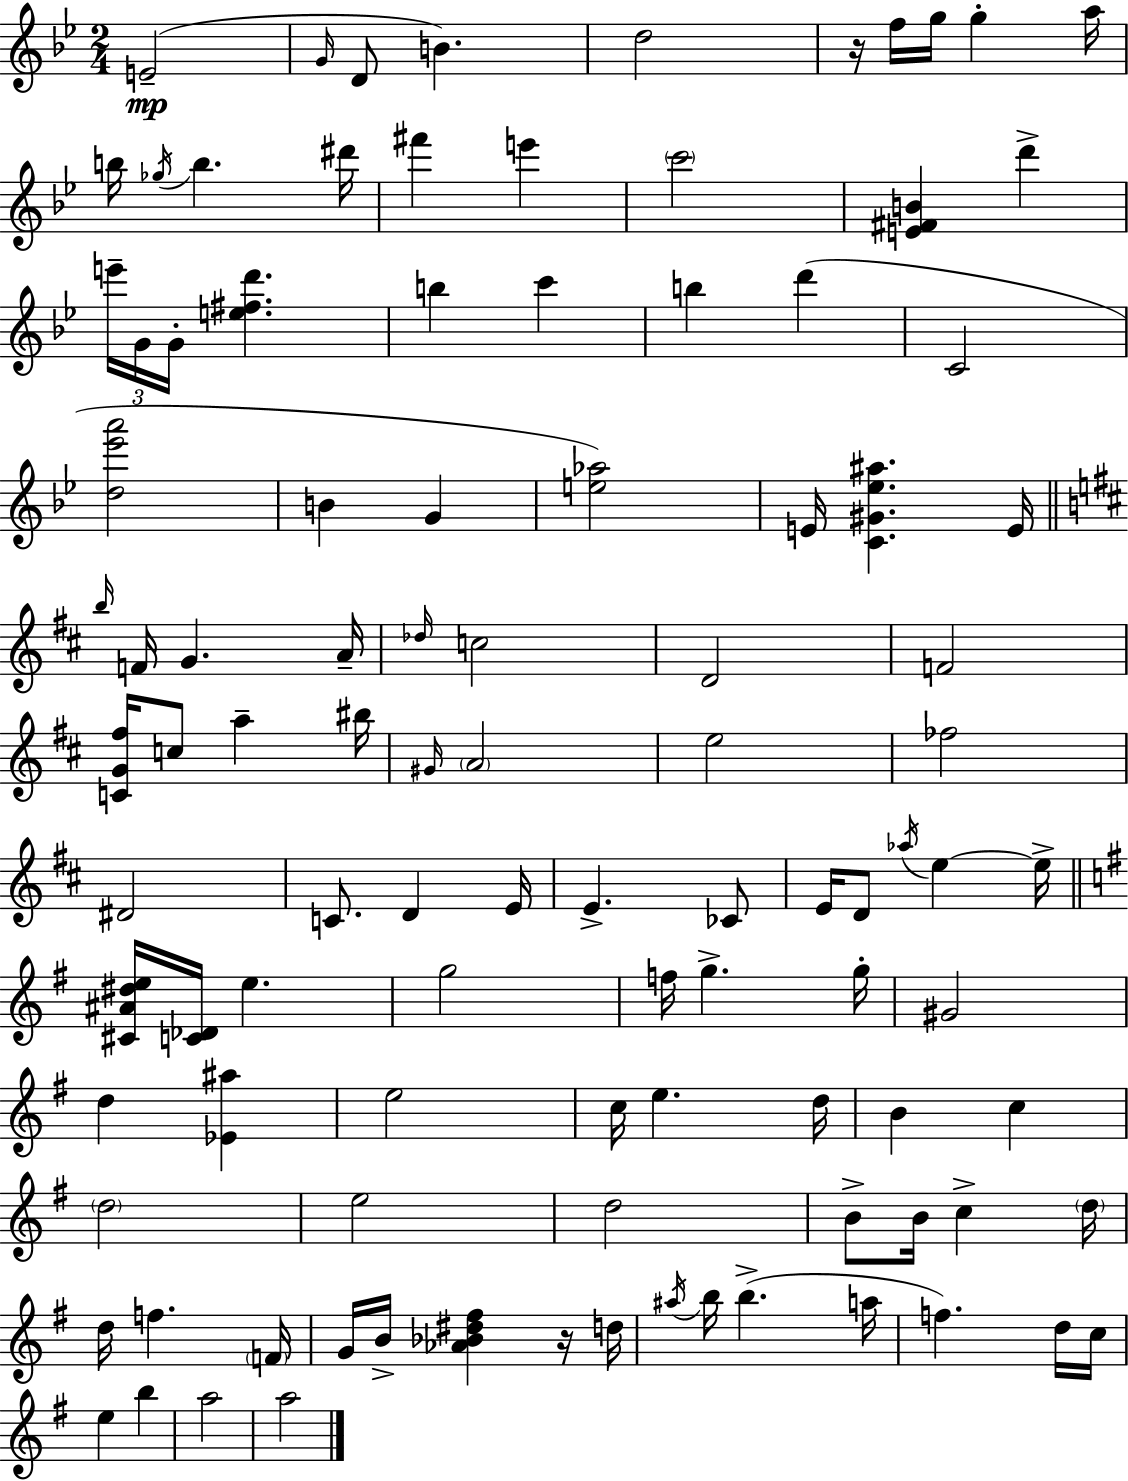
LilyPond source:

{
  \clef treble
  \numericTimeSignature
  \time 2/4
  \key bes \major
  e'2--(\mp | \grace { g'16 } d'8 b'4.) | d''2 | r16 f''16 g''16 g''4-. a''16 | \break b''16 \acciaccatura { ges''16 } b''4. dis'''16 | fis'''4 e'''4 | \parenthesize c'''2 | <e' fis' b'>4 d'''4-> | \break \tuplet 3/2 { e'''16-- g'16 g'16-. } <e'' fis'' d'''>4. | b''4 c'''4 | b''4 d'''4( | c'2 | \break <d'' ees''' a'''>2 | b'4 g'4 | <e'' aes''>2) | e'16 <c' gis' ees'' ais''>4. e'16 | \break \bar "||" \break \key d \major \grace { b''16 } f'16 g'4. a'16-- | \grace { des''16 } c''2 | d'2 | f'2 | \break <c' g' fis''>16 c''8 a''4-- bis''16 | \grace { gis'16 } \parenthesize a'2 | e''2 | fes''2 | \break dis'2 | c'8. d'4 e'16 | e'4.-> ces'8 | e'16 d'8 \acciaccatura { aes''16 } e''4~ e''16-> | \break \bar "||" \break \key e \minor <cis' ais' dis'' e''>16 <c' des'>16 e''4. | g''2 | f''16 g''4.-> g''16-. | gis'2 | \break d''4 <ees' ais''>4 | e''2 | c''16 e''4. d''16 | b'4 c''4 | \break \parenthesize d''2 | e''2 | d''2 | b'8-> b'16 c''4-> \parenthesize d''16 | \break d''16 f''4. \parenthesize f'16 | g'16 b'16-> <aes' bes' dis'' fis''>4 r16 d''16 | \acciaccatura { ais''16 } b''16 b''4.->( a''16 | f''4.) d''16 c''16 | \break e''4 b''4 | a''2 | a''2 | \bar "|."
}